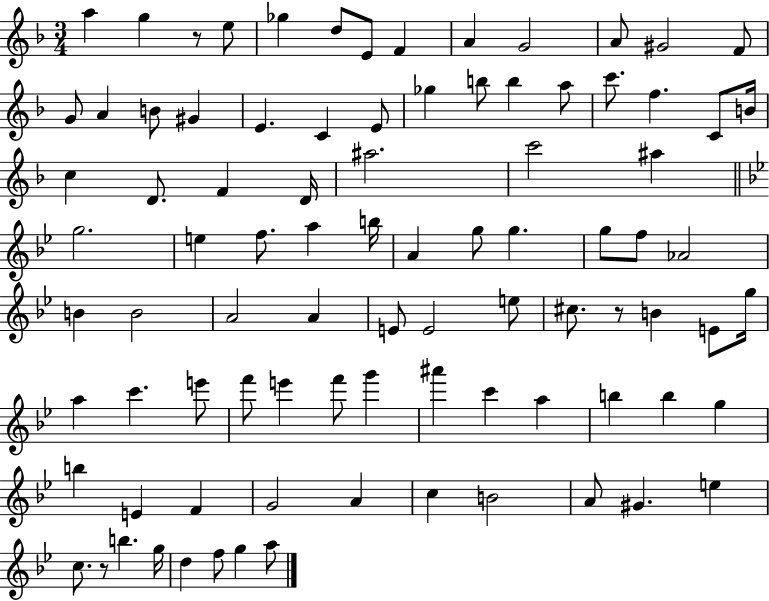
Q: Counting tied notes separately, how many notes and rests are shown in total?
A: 89